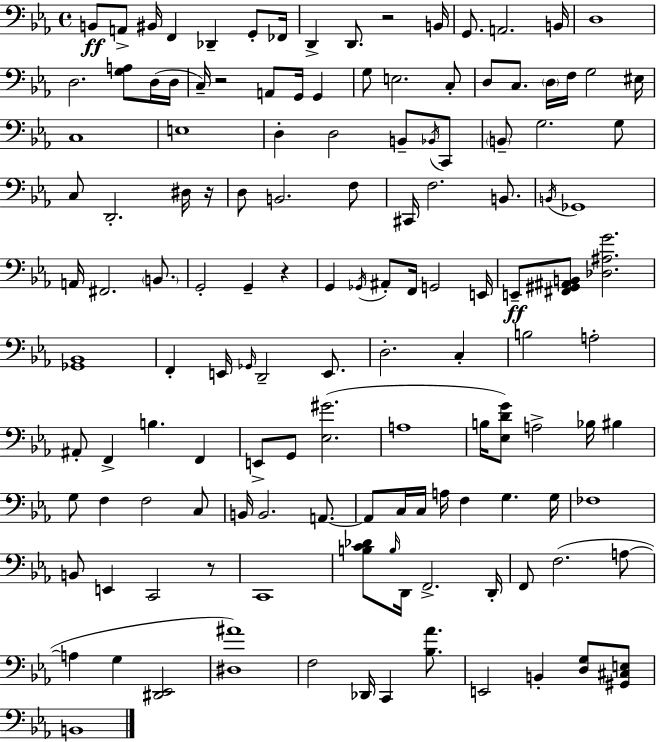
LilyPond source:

{
  \clef bass
  \time 4/4
  \defaultTimeSignature
  \key c \minor
  b,8\ff a,8-> bis,16 f,4 des,4-- g,8-. fes,16 | d,4-> d,8. r2 b,16 | g,8. a,2. b,16 | d1 | \break d2. <g a>8 d16( d16 | c16--) r2 a,8 g,16 g,4 | g8 e2. c8-. | d8 c8. \parenthesize d16 f16 g2 eis16 | \break c1 | e1 | d4-. d2 b,8-- \acciaccatura { bes,16 } c,8 | \parenthesize b,8-- g2. g8 | \break c8 d,2.-. dis16 r16 | d8 b,2. f8 | cis,16 f2. b,8. | \acciaccatura { b,16 } ges,1 | \break a,16 fis,2. \parenthesize b,8. | g,2-. g,4-- r4 | g,4 \acciaccatura { ges,16 } ais,8-. f,16 g,2 e,16 | e,8--\ff <fis, gis, ais, b,>8 <des ais g'>2. | \break <ges, bes,>1 | f,4-. e,16 \grace { ges,16 } d,2-- e,8. | d2.-. c4-. | b2 a2-. | \break ais,8-. f,4-> b4. f,4 | e,8-> g,8 <ees gis'>2.( | a1 | b16 <ees d' g'>8) a2-> bes16 bis4 | \break g8 f4 f2 c8 | b,16 b,2. a,8.~ | a,8 c16 c16 a16 f4 g4. g16 | fes1 | \break b,8 e,4 c,2 r8 | c,1 | <b c' des'>8 \grace { b16 } d,16 f,2.-> d,16-. | f,8 f2.( a8~ | \break a4 g4 <dis, ees,>2 | <dis ais'>1) | f2 des,16 c,4 <bes aes'>8. | e,2 b,4-. <d g>8 <gis, cis e>8 | \break b,1 | \bar "|."
}